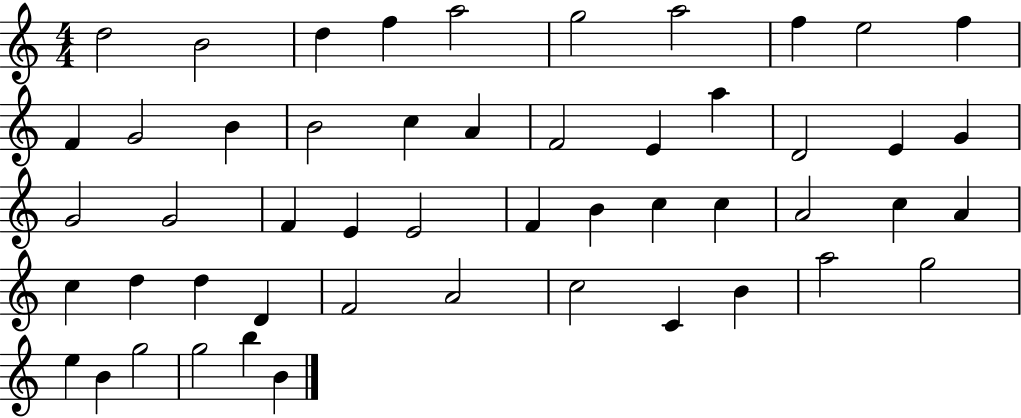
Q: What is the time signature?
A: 4/4